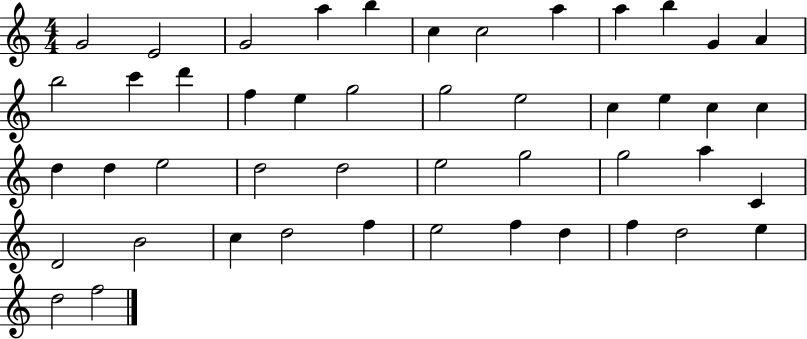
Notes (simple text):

G4/h E4/h G4/h A5/q B5/q C5/q C5/h A5/q A5/q B5/q G4/q A4/q B5/h C6/q D6/q F5/q E5/q G5/h G5/h E5/h C5/q E5/q C5/q C5/q D5/q D5/q E5/h D5/h D5/h E5/h G5/h G5/h A5/q C4/q D4/h B4/h C5/q D5/h F5/q E5/h F5/q D5/q F5/q D5/h E5/q D5/h F5/h